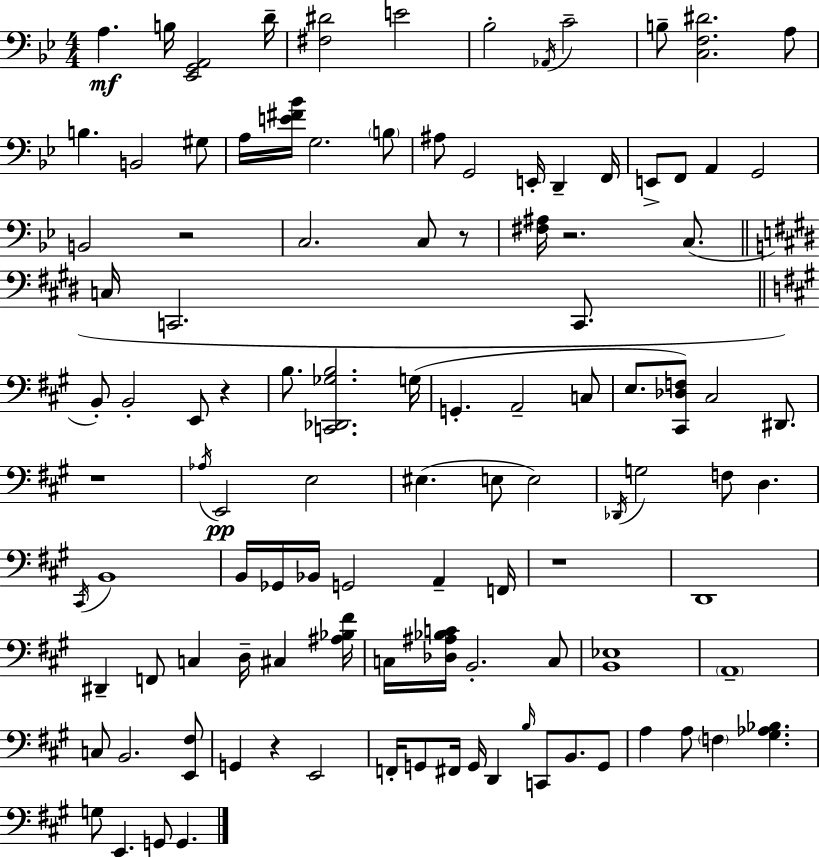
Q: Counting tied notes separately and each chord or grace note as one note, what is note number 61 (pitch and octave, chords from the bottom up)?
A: B2